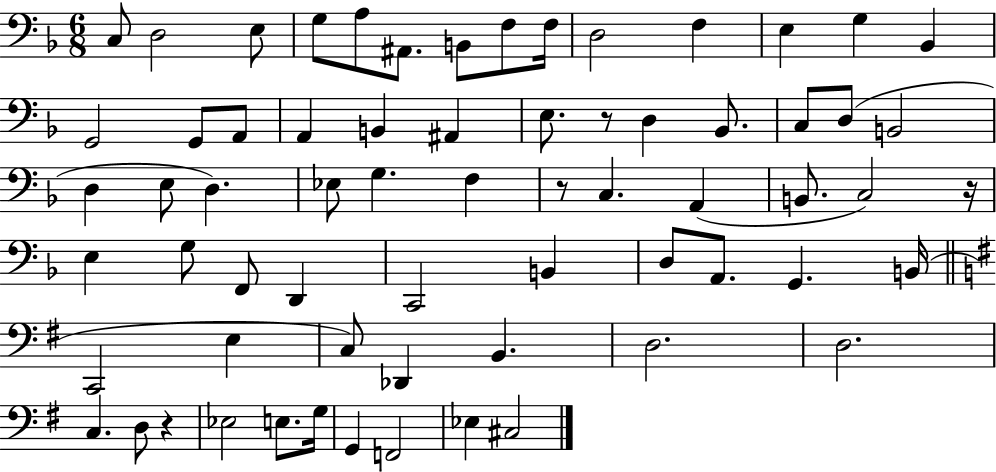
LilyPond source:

{
  \clef bass
  \numericTimeSignature
  \time 6/8
  \key f \major
  c8 d2 e8 | g8 a8 ais,8. b,8 f8 f16 | d2 f4 | e4 g4 bes,4 | \break g,2 g,8 a,8 | a,4 b,4 ais,4 | e8. r8 d4 bes,8. | c8 d8( b,2 | \break d4 e8 d4.) | ees8 g4. f4 | r8 c4. a,4( | b,8. c2) r16 | \break e4 g8 f,8 d,4 | c,2 b,4 | d8 a,8. g,4. b,16( | \bar "||" \break \key g \major c,2 e4 | c8) des,4 b,4. | d2. | d2. | \break c4. d8 r4 | ees2 e8. g16 | g,4 f,2 | ees4 cis2 | \break \bar "|."
}